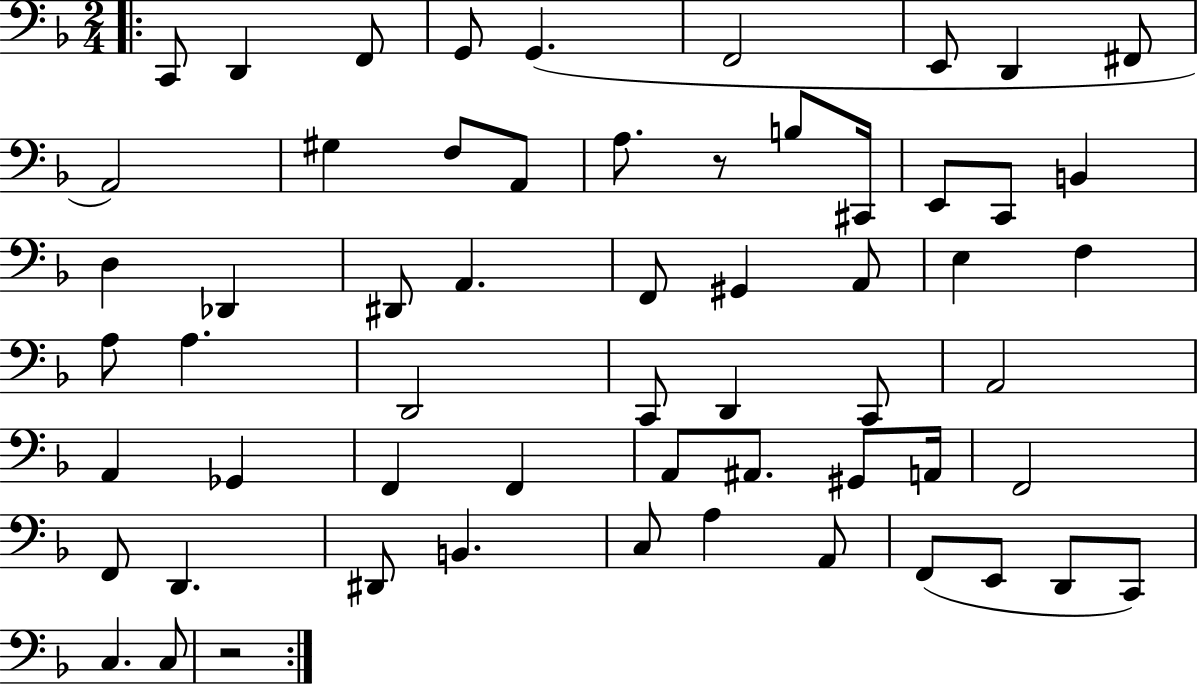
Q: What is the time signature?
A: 2/4